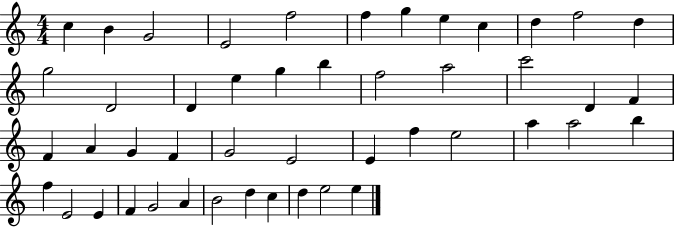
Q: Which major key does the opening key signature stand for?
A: C major